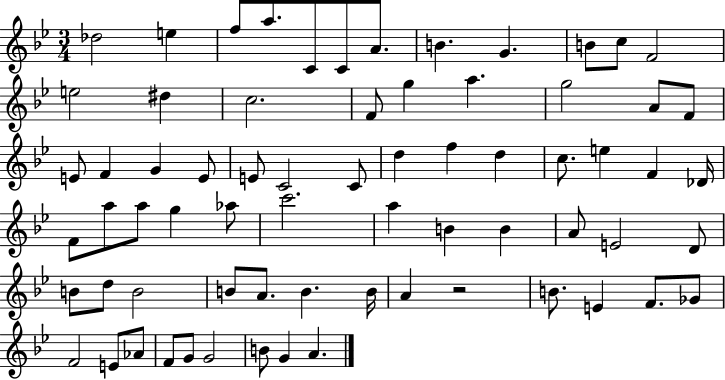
Db5/h E5/q F5/e A5/e. C4/e C4/e A4/e. B4/q. G4/q. B4/e C5/e F4/h E5/h D#5/q C5/h. F4/e G5/q A5/q. G5/h A4/e F4/e E4/e F4/q G4/q E4/e E4/e C4/h C4/e D5/q F5/q D5/q C5/e. E5/q F4/q Db4/s F4/e A5/e A5/e G5/q Ab5/e C6/h. A5/q B4/q B4/q A4/e E4/h D4/e B4/e D5/e B4/h B4/e A4/e. B4/q. B4/s A4/q R/h B4/e. E4/q F4/e. Gb4/e F4/h E4/e Ab4/e F4/e G4/e G4/h B4/e G4/q A4/q.